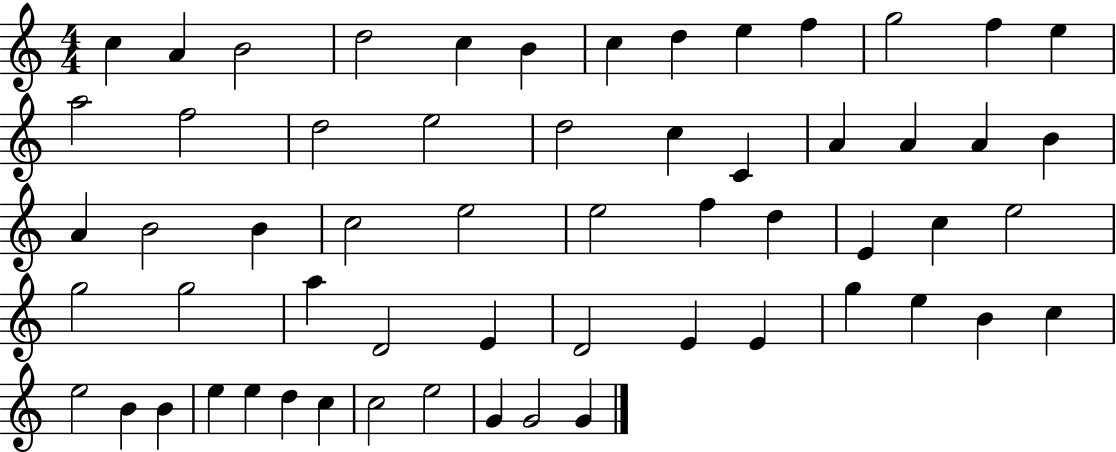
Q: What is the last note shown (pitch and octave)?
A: G4